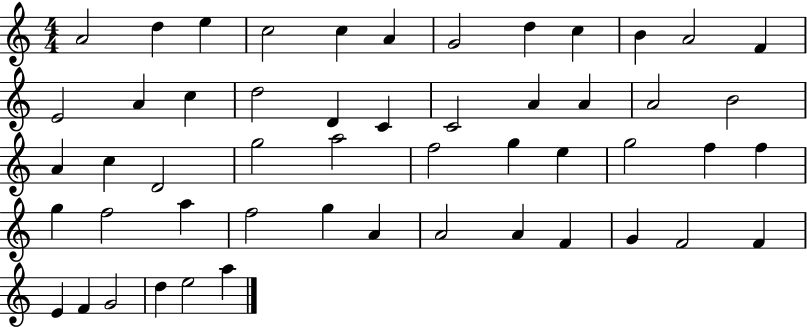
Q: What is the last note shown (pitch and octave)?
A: A5